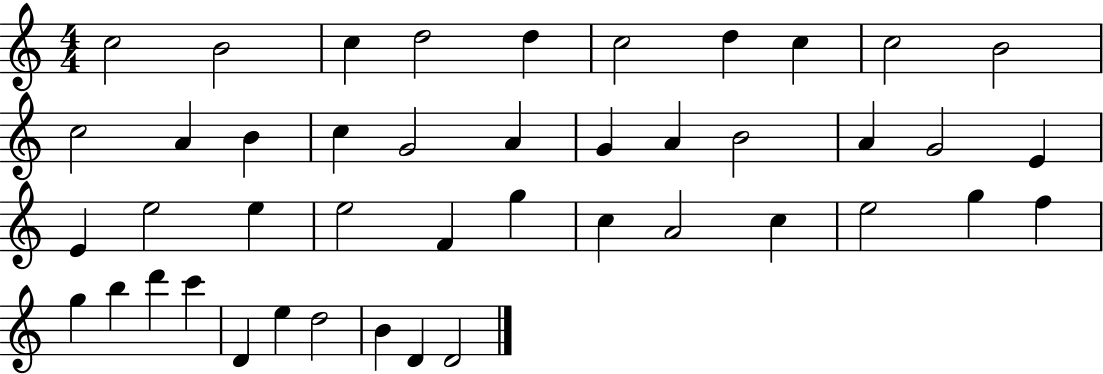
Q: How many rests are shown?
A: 0